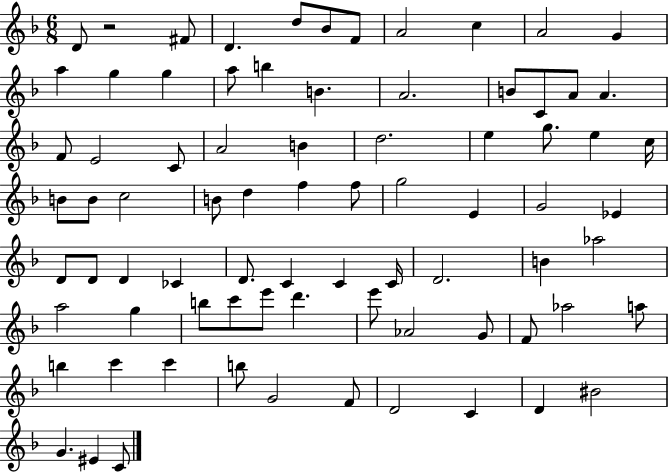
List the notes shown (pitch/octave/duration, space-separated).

D4/e R/h F#4/e D4/q. D5/e Bb4/e F4/e A4/h C5/q A4/h G4/q A5/q G5/q G5/q A5/e B5/q B4/q. A4/h. B4/e C4/e A4/e A4/q. F4/e E4/h C4/e A4/h B4/q D5/h. E5/q G5/e. E5/q C5/s B4/e B4/e C5/h B4/e D5/q F5/q F5/e G5/h E4/q G4/h Eb4/q D4/e D4/e D4/q Cb4/q D4/e. C4/q C4/q C4/s D4/h. B4/q Ab5/h A5/h G5/q B5/e C6/e E6/e D6/q. E6/e Ab4/h G4/e F4/e Ab5/h A5/e B5/q C6/q C6/q B5/e G4/h F4/e D4/h C4/q D4/q B#4/h G4/q. E#4/q C4/e